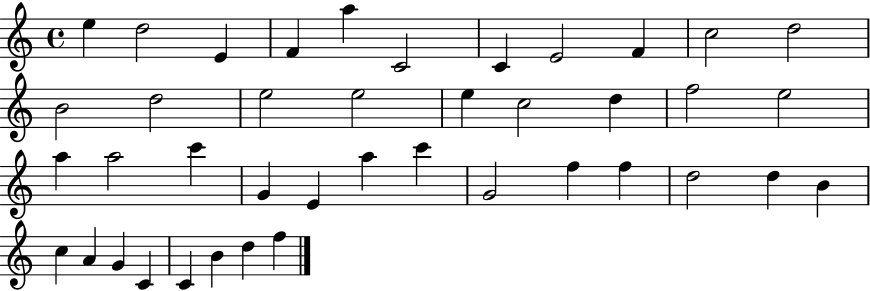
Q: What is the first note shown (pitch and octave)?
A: E5